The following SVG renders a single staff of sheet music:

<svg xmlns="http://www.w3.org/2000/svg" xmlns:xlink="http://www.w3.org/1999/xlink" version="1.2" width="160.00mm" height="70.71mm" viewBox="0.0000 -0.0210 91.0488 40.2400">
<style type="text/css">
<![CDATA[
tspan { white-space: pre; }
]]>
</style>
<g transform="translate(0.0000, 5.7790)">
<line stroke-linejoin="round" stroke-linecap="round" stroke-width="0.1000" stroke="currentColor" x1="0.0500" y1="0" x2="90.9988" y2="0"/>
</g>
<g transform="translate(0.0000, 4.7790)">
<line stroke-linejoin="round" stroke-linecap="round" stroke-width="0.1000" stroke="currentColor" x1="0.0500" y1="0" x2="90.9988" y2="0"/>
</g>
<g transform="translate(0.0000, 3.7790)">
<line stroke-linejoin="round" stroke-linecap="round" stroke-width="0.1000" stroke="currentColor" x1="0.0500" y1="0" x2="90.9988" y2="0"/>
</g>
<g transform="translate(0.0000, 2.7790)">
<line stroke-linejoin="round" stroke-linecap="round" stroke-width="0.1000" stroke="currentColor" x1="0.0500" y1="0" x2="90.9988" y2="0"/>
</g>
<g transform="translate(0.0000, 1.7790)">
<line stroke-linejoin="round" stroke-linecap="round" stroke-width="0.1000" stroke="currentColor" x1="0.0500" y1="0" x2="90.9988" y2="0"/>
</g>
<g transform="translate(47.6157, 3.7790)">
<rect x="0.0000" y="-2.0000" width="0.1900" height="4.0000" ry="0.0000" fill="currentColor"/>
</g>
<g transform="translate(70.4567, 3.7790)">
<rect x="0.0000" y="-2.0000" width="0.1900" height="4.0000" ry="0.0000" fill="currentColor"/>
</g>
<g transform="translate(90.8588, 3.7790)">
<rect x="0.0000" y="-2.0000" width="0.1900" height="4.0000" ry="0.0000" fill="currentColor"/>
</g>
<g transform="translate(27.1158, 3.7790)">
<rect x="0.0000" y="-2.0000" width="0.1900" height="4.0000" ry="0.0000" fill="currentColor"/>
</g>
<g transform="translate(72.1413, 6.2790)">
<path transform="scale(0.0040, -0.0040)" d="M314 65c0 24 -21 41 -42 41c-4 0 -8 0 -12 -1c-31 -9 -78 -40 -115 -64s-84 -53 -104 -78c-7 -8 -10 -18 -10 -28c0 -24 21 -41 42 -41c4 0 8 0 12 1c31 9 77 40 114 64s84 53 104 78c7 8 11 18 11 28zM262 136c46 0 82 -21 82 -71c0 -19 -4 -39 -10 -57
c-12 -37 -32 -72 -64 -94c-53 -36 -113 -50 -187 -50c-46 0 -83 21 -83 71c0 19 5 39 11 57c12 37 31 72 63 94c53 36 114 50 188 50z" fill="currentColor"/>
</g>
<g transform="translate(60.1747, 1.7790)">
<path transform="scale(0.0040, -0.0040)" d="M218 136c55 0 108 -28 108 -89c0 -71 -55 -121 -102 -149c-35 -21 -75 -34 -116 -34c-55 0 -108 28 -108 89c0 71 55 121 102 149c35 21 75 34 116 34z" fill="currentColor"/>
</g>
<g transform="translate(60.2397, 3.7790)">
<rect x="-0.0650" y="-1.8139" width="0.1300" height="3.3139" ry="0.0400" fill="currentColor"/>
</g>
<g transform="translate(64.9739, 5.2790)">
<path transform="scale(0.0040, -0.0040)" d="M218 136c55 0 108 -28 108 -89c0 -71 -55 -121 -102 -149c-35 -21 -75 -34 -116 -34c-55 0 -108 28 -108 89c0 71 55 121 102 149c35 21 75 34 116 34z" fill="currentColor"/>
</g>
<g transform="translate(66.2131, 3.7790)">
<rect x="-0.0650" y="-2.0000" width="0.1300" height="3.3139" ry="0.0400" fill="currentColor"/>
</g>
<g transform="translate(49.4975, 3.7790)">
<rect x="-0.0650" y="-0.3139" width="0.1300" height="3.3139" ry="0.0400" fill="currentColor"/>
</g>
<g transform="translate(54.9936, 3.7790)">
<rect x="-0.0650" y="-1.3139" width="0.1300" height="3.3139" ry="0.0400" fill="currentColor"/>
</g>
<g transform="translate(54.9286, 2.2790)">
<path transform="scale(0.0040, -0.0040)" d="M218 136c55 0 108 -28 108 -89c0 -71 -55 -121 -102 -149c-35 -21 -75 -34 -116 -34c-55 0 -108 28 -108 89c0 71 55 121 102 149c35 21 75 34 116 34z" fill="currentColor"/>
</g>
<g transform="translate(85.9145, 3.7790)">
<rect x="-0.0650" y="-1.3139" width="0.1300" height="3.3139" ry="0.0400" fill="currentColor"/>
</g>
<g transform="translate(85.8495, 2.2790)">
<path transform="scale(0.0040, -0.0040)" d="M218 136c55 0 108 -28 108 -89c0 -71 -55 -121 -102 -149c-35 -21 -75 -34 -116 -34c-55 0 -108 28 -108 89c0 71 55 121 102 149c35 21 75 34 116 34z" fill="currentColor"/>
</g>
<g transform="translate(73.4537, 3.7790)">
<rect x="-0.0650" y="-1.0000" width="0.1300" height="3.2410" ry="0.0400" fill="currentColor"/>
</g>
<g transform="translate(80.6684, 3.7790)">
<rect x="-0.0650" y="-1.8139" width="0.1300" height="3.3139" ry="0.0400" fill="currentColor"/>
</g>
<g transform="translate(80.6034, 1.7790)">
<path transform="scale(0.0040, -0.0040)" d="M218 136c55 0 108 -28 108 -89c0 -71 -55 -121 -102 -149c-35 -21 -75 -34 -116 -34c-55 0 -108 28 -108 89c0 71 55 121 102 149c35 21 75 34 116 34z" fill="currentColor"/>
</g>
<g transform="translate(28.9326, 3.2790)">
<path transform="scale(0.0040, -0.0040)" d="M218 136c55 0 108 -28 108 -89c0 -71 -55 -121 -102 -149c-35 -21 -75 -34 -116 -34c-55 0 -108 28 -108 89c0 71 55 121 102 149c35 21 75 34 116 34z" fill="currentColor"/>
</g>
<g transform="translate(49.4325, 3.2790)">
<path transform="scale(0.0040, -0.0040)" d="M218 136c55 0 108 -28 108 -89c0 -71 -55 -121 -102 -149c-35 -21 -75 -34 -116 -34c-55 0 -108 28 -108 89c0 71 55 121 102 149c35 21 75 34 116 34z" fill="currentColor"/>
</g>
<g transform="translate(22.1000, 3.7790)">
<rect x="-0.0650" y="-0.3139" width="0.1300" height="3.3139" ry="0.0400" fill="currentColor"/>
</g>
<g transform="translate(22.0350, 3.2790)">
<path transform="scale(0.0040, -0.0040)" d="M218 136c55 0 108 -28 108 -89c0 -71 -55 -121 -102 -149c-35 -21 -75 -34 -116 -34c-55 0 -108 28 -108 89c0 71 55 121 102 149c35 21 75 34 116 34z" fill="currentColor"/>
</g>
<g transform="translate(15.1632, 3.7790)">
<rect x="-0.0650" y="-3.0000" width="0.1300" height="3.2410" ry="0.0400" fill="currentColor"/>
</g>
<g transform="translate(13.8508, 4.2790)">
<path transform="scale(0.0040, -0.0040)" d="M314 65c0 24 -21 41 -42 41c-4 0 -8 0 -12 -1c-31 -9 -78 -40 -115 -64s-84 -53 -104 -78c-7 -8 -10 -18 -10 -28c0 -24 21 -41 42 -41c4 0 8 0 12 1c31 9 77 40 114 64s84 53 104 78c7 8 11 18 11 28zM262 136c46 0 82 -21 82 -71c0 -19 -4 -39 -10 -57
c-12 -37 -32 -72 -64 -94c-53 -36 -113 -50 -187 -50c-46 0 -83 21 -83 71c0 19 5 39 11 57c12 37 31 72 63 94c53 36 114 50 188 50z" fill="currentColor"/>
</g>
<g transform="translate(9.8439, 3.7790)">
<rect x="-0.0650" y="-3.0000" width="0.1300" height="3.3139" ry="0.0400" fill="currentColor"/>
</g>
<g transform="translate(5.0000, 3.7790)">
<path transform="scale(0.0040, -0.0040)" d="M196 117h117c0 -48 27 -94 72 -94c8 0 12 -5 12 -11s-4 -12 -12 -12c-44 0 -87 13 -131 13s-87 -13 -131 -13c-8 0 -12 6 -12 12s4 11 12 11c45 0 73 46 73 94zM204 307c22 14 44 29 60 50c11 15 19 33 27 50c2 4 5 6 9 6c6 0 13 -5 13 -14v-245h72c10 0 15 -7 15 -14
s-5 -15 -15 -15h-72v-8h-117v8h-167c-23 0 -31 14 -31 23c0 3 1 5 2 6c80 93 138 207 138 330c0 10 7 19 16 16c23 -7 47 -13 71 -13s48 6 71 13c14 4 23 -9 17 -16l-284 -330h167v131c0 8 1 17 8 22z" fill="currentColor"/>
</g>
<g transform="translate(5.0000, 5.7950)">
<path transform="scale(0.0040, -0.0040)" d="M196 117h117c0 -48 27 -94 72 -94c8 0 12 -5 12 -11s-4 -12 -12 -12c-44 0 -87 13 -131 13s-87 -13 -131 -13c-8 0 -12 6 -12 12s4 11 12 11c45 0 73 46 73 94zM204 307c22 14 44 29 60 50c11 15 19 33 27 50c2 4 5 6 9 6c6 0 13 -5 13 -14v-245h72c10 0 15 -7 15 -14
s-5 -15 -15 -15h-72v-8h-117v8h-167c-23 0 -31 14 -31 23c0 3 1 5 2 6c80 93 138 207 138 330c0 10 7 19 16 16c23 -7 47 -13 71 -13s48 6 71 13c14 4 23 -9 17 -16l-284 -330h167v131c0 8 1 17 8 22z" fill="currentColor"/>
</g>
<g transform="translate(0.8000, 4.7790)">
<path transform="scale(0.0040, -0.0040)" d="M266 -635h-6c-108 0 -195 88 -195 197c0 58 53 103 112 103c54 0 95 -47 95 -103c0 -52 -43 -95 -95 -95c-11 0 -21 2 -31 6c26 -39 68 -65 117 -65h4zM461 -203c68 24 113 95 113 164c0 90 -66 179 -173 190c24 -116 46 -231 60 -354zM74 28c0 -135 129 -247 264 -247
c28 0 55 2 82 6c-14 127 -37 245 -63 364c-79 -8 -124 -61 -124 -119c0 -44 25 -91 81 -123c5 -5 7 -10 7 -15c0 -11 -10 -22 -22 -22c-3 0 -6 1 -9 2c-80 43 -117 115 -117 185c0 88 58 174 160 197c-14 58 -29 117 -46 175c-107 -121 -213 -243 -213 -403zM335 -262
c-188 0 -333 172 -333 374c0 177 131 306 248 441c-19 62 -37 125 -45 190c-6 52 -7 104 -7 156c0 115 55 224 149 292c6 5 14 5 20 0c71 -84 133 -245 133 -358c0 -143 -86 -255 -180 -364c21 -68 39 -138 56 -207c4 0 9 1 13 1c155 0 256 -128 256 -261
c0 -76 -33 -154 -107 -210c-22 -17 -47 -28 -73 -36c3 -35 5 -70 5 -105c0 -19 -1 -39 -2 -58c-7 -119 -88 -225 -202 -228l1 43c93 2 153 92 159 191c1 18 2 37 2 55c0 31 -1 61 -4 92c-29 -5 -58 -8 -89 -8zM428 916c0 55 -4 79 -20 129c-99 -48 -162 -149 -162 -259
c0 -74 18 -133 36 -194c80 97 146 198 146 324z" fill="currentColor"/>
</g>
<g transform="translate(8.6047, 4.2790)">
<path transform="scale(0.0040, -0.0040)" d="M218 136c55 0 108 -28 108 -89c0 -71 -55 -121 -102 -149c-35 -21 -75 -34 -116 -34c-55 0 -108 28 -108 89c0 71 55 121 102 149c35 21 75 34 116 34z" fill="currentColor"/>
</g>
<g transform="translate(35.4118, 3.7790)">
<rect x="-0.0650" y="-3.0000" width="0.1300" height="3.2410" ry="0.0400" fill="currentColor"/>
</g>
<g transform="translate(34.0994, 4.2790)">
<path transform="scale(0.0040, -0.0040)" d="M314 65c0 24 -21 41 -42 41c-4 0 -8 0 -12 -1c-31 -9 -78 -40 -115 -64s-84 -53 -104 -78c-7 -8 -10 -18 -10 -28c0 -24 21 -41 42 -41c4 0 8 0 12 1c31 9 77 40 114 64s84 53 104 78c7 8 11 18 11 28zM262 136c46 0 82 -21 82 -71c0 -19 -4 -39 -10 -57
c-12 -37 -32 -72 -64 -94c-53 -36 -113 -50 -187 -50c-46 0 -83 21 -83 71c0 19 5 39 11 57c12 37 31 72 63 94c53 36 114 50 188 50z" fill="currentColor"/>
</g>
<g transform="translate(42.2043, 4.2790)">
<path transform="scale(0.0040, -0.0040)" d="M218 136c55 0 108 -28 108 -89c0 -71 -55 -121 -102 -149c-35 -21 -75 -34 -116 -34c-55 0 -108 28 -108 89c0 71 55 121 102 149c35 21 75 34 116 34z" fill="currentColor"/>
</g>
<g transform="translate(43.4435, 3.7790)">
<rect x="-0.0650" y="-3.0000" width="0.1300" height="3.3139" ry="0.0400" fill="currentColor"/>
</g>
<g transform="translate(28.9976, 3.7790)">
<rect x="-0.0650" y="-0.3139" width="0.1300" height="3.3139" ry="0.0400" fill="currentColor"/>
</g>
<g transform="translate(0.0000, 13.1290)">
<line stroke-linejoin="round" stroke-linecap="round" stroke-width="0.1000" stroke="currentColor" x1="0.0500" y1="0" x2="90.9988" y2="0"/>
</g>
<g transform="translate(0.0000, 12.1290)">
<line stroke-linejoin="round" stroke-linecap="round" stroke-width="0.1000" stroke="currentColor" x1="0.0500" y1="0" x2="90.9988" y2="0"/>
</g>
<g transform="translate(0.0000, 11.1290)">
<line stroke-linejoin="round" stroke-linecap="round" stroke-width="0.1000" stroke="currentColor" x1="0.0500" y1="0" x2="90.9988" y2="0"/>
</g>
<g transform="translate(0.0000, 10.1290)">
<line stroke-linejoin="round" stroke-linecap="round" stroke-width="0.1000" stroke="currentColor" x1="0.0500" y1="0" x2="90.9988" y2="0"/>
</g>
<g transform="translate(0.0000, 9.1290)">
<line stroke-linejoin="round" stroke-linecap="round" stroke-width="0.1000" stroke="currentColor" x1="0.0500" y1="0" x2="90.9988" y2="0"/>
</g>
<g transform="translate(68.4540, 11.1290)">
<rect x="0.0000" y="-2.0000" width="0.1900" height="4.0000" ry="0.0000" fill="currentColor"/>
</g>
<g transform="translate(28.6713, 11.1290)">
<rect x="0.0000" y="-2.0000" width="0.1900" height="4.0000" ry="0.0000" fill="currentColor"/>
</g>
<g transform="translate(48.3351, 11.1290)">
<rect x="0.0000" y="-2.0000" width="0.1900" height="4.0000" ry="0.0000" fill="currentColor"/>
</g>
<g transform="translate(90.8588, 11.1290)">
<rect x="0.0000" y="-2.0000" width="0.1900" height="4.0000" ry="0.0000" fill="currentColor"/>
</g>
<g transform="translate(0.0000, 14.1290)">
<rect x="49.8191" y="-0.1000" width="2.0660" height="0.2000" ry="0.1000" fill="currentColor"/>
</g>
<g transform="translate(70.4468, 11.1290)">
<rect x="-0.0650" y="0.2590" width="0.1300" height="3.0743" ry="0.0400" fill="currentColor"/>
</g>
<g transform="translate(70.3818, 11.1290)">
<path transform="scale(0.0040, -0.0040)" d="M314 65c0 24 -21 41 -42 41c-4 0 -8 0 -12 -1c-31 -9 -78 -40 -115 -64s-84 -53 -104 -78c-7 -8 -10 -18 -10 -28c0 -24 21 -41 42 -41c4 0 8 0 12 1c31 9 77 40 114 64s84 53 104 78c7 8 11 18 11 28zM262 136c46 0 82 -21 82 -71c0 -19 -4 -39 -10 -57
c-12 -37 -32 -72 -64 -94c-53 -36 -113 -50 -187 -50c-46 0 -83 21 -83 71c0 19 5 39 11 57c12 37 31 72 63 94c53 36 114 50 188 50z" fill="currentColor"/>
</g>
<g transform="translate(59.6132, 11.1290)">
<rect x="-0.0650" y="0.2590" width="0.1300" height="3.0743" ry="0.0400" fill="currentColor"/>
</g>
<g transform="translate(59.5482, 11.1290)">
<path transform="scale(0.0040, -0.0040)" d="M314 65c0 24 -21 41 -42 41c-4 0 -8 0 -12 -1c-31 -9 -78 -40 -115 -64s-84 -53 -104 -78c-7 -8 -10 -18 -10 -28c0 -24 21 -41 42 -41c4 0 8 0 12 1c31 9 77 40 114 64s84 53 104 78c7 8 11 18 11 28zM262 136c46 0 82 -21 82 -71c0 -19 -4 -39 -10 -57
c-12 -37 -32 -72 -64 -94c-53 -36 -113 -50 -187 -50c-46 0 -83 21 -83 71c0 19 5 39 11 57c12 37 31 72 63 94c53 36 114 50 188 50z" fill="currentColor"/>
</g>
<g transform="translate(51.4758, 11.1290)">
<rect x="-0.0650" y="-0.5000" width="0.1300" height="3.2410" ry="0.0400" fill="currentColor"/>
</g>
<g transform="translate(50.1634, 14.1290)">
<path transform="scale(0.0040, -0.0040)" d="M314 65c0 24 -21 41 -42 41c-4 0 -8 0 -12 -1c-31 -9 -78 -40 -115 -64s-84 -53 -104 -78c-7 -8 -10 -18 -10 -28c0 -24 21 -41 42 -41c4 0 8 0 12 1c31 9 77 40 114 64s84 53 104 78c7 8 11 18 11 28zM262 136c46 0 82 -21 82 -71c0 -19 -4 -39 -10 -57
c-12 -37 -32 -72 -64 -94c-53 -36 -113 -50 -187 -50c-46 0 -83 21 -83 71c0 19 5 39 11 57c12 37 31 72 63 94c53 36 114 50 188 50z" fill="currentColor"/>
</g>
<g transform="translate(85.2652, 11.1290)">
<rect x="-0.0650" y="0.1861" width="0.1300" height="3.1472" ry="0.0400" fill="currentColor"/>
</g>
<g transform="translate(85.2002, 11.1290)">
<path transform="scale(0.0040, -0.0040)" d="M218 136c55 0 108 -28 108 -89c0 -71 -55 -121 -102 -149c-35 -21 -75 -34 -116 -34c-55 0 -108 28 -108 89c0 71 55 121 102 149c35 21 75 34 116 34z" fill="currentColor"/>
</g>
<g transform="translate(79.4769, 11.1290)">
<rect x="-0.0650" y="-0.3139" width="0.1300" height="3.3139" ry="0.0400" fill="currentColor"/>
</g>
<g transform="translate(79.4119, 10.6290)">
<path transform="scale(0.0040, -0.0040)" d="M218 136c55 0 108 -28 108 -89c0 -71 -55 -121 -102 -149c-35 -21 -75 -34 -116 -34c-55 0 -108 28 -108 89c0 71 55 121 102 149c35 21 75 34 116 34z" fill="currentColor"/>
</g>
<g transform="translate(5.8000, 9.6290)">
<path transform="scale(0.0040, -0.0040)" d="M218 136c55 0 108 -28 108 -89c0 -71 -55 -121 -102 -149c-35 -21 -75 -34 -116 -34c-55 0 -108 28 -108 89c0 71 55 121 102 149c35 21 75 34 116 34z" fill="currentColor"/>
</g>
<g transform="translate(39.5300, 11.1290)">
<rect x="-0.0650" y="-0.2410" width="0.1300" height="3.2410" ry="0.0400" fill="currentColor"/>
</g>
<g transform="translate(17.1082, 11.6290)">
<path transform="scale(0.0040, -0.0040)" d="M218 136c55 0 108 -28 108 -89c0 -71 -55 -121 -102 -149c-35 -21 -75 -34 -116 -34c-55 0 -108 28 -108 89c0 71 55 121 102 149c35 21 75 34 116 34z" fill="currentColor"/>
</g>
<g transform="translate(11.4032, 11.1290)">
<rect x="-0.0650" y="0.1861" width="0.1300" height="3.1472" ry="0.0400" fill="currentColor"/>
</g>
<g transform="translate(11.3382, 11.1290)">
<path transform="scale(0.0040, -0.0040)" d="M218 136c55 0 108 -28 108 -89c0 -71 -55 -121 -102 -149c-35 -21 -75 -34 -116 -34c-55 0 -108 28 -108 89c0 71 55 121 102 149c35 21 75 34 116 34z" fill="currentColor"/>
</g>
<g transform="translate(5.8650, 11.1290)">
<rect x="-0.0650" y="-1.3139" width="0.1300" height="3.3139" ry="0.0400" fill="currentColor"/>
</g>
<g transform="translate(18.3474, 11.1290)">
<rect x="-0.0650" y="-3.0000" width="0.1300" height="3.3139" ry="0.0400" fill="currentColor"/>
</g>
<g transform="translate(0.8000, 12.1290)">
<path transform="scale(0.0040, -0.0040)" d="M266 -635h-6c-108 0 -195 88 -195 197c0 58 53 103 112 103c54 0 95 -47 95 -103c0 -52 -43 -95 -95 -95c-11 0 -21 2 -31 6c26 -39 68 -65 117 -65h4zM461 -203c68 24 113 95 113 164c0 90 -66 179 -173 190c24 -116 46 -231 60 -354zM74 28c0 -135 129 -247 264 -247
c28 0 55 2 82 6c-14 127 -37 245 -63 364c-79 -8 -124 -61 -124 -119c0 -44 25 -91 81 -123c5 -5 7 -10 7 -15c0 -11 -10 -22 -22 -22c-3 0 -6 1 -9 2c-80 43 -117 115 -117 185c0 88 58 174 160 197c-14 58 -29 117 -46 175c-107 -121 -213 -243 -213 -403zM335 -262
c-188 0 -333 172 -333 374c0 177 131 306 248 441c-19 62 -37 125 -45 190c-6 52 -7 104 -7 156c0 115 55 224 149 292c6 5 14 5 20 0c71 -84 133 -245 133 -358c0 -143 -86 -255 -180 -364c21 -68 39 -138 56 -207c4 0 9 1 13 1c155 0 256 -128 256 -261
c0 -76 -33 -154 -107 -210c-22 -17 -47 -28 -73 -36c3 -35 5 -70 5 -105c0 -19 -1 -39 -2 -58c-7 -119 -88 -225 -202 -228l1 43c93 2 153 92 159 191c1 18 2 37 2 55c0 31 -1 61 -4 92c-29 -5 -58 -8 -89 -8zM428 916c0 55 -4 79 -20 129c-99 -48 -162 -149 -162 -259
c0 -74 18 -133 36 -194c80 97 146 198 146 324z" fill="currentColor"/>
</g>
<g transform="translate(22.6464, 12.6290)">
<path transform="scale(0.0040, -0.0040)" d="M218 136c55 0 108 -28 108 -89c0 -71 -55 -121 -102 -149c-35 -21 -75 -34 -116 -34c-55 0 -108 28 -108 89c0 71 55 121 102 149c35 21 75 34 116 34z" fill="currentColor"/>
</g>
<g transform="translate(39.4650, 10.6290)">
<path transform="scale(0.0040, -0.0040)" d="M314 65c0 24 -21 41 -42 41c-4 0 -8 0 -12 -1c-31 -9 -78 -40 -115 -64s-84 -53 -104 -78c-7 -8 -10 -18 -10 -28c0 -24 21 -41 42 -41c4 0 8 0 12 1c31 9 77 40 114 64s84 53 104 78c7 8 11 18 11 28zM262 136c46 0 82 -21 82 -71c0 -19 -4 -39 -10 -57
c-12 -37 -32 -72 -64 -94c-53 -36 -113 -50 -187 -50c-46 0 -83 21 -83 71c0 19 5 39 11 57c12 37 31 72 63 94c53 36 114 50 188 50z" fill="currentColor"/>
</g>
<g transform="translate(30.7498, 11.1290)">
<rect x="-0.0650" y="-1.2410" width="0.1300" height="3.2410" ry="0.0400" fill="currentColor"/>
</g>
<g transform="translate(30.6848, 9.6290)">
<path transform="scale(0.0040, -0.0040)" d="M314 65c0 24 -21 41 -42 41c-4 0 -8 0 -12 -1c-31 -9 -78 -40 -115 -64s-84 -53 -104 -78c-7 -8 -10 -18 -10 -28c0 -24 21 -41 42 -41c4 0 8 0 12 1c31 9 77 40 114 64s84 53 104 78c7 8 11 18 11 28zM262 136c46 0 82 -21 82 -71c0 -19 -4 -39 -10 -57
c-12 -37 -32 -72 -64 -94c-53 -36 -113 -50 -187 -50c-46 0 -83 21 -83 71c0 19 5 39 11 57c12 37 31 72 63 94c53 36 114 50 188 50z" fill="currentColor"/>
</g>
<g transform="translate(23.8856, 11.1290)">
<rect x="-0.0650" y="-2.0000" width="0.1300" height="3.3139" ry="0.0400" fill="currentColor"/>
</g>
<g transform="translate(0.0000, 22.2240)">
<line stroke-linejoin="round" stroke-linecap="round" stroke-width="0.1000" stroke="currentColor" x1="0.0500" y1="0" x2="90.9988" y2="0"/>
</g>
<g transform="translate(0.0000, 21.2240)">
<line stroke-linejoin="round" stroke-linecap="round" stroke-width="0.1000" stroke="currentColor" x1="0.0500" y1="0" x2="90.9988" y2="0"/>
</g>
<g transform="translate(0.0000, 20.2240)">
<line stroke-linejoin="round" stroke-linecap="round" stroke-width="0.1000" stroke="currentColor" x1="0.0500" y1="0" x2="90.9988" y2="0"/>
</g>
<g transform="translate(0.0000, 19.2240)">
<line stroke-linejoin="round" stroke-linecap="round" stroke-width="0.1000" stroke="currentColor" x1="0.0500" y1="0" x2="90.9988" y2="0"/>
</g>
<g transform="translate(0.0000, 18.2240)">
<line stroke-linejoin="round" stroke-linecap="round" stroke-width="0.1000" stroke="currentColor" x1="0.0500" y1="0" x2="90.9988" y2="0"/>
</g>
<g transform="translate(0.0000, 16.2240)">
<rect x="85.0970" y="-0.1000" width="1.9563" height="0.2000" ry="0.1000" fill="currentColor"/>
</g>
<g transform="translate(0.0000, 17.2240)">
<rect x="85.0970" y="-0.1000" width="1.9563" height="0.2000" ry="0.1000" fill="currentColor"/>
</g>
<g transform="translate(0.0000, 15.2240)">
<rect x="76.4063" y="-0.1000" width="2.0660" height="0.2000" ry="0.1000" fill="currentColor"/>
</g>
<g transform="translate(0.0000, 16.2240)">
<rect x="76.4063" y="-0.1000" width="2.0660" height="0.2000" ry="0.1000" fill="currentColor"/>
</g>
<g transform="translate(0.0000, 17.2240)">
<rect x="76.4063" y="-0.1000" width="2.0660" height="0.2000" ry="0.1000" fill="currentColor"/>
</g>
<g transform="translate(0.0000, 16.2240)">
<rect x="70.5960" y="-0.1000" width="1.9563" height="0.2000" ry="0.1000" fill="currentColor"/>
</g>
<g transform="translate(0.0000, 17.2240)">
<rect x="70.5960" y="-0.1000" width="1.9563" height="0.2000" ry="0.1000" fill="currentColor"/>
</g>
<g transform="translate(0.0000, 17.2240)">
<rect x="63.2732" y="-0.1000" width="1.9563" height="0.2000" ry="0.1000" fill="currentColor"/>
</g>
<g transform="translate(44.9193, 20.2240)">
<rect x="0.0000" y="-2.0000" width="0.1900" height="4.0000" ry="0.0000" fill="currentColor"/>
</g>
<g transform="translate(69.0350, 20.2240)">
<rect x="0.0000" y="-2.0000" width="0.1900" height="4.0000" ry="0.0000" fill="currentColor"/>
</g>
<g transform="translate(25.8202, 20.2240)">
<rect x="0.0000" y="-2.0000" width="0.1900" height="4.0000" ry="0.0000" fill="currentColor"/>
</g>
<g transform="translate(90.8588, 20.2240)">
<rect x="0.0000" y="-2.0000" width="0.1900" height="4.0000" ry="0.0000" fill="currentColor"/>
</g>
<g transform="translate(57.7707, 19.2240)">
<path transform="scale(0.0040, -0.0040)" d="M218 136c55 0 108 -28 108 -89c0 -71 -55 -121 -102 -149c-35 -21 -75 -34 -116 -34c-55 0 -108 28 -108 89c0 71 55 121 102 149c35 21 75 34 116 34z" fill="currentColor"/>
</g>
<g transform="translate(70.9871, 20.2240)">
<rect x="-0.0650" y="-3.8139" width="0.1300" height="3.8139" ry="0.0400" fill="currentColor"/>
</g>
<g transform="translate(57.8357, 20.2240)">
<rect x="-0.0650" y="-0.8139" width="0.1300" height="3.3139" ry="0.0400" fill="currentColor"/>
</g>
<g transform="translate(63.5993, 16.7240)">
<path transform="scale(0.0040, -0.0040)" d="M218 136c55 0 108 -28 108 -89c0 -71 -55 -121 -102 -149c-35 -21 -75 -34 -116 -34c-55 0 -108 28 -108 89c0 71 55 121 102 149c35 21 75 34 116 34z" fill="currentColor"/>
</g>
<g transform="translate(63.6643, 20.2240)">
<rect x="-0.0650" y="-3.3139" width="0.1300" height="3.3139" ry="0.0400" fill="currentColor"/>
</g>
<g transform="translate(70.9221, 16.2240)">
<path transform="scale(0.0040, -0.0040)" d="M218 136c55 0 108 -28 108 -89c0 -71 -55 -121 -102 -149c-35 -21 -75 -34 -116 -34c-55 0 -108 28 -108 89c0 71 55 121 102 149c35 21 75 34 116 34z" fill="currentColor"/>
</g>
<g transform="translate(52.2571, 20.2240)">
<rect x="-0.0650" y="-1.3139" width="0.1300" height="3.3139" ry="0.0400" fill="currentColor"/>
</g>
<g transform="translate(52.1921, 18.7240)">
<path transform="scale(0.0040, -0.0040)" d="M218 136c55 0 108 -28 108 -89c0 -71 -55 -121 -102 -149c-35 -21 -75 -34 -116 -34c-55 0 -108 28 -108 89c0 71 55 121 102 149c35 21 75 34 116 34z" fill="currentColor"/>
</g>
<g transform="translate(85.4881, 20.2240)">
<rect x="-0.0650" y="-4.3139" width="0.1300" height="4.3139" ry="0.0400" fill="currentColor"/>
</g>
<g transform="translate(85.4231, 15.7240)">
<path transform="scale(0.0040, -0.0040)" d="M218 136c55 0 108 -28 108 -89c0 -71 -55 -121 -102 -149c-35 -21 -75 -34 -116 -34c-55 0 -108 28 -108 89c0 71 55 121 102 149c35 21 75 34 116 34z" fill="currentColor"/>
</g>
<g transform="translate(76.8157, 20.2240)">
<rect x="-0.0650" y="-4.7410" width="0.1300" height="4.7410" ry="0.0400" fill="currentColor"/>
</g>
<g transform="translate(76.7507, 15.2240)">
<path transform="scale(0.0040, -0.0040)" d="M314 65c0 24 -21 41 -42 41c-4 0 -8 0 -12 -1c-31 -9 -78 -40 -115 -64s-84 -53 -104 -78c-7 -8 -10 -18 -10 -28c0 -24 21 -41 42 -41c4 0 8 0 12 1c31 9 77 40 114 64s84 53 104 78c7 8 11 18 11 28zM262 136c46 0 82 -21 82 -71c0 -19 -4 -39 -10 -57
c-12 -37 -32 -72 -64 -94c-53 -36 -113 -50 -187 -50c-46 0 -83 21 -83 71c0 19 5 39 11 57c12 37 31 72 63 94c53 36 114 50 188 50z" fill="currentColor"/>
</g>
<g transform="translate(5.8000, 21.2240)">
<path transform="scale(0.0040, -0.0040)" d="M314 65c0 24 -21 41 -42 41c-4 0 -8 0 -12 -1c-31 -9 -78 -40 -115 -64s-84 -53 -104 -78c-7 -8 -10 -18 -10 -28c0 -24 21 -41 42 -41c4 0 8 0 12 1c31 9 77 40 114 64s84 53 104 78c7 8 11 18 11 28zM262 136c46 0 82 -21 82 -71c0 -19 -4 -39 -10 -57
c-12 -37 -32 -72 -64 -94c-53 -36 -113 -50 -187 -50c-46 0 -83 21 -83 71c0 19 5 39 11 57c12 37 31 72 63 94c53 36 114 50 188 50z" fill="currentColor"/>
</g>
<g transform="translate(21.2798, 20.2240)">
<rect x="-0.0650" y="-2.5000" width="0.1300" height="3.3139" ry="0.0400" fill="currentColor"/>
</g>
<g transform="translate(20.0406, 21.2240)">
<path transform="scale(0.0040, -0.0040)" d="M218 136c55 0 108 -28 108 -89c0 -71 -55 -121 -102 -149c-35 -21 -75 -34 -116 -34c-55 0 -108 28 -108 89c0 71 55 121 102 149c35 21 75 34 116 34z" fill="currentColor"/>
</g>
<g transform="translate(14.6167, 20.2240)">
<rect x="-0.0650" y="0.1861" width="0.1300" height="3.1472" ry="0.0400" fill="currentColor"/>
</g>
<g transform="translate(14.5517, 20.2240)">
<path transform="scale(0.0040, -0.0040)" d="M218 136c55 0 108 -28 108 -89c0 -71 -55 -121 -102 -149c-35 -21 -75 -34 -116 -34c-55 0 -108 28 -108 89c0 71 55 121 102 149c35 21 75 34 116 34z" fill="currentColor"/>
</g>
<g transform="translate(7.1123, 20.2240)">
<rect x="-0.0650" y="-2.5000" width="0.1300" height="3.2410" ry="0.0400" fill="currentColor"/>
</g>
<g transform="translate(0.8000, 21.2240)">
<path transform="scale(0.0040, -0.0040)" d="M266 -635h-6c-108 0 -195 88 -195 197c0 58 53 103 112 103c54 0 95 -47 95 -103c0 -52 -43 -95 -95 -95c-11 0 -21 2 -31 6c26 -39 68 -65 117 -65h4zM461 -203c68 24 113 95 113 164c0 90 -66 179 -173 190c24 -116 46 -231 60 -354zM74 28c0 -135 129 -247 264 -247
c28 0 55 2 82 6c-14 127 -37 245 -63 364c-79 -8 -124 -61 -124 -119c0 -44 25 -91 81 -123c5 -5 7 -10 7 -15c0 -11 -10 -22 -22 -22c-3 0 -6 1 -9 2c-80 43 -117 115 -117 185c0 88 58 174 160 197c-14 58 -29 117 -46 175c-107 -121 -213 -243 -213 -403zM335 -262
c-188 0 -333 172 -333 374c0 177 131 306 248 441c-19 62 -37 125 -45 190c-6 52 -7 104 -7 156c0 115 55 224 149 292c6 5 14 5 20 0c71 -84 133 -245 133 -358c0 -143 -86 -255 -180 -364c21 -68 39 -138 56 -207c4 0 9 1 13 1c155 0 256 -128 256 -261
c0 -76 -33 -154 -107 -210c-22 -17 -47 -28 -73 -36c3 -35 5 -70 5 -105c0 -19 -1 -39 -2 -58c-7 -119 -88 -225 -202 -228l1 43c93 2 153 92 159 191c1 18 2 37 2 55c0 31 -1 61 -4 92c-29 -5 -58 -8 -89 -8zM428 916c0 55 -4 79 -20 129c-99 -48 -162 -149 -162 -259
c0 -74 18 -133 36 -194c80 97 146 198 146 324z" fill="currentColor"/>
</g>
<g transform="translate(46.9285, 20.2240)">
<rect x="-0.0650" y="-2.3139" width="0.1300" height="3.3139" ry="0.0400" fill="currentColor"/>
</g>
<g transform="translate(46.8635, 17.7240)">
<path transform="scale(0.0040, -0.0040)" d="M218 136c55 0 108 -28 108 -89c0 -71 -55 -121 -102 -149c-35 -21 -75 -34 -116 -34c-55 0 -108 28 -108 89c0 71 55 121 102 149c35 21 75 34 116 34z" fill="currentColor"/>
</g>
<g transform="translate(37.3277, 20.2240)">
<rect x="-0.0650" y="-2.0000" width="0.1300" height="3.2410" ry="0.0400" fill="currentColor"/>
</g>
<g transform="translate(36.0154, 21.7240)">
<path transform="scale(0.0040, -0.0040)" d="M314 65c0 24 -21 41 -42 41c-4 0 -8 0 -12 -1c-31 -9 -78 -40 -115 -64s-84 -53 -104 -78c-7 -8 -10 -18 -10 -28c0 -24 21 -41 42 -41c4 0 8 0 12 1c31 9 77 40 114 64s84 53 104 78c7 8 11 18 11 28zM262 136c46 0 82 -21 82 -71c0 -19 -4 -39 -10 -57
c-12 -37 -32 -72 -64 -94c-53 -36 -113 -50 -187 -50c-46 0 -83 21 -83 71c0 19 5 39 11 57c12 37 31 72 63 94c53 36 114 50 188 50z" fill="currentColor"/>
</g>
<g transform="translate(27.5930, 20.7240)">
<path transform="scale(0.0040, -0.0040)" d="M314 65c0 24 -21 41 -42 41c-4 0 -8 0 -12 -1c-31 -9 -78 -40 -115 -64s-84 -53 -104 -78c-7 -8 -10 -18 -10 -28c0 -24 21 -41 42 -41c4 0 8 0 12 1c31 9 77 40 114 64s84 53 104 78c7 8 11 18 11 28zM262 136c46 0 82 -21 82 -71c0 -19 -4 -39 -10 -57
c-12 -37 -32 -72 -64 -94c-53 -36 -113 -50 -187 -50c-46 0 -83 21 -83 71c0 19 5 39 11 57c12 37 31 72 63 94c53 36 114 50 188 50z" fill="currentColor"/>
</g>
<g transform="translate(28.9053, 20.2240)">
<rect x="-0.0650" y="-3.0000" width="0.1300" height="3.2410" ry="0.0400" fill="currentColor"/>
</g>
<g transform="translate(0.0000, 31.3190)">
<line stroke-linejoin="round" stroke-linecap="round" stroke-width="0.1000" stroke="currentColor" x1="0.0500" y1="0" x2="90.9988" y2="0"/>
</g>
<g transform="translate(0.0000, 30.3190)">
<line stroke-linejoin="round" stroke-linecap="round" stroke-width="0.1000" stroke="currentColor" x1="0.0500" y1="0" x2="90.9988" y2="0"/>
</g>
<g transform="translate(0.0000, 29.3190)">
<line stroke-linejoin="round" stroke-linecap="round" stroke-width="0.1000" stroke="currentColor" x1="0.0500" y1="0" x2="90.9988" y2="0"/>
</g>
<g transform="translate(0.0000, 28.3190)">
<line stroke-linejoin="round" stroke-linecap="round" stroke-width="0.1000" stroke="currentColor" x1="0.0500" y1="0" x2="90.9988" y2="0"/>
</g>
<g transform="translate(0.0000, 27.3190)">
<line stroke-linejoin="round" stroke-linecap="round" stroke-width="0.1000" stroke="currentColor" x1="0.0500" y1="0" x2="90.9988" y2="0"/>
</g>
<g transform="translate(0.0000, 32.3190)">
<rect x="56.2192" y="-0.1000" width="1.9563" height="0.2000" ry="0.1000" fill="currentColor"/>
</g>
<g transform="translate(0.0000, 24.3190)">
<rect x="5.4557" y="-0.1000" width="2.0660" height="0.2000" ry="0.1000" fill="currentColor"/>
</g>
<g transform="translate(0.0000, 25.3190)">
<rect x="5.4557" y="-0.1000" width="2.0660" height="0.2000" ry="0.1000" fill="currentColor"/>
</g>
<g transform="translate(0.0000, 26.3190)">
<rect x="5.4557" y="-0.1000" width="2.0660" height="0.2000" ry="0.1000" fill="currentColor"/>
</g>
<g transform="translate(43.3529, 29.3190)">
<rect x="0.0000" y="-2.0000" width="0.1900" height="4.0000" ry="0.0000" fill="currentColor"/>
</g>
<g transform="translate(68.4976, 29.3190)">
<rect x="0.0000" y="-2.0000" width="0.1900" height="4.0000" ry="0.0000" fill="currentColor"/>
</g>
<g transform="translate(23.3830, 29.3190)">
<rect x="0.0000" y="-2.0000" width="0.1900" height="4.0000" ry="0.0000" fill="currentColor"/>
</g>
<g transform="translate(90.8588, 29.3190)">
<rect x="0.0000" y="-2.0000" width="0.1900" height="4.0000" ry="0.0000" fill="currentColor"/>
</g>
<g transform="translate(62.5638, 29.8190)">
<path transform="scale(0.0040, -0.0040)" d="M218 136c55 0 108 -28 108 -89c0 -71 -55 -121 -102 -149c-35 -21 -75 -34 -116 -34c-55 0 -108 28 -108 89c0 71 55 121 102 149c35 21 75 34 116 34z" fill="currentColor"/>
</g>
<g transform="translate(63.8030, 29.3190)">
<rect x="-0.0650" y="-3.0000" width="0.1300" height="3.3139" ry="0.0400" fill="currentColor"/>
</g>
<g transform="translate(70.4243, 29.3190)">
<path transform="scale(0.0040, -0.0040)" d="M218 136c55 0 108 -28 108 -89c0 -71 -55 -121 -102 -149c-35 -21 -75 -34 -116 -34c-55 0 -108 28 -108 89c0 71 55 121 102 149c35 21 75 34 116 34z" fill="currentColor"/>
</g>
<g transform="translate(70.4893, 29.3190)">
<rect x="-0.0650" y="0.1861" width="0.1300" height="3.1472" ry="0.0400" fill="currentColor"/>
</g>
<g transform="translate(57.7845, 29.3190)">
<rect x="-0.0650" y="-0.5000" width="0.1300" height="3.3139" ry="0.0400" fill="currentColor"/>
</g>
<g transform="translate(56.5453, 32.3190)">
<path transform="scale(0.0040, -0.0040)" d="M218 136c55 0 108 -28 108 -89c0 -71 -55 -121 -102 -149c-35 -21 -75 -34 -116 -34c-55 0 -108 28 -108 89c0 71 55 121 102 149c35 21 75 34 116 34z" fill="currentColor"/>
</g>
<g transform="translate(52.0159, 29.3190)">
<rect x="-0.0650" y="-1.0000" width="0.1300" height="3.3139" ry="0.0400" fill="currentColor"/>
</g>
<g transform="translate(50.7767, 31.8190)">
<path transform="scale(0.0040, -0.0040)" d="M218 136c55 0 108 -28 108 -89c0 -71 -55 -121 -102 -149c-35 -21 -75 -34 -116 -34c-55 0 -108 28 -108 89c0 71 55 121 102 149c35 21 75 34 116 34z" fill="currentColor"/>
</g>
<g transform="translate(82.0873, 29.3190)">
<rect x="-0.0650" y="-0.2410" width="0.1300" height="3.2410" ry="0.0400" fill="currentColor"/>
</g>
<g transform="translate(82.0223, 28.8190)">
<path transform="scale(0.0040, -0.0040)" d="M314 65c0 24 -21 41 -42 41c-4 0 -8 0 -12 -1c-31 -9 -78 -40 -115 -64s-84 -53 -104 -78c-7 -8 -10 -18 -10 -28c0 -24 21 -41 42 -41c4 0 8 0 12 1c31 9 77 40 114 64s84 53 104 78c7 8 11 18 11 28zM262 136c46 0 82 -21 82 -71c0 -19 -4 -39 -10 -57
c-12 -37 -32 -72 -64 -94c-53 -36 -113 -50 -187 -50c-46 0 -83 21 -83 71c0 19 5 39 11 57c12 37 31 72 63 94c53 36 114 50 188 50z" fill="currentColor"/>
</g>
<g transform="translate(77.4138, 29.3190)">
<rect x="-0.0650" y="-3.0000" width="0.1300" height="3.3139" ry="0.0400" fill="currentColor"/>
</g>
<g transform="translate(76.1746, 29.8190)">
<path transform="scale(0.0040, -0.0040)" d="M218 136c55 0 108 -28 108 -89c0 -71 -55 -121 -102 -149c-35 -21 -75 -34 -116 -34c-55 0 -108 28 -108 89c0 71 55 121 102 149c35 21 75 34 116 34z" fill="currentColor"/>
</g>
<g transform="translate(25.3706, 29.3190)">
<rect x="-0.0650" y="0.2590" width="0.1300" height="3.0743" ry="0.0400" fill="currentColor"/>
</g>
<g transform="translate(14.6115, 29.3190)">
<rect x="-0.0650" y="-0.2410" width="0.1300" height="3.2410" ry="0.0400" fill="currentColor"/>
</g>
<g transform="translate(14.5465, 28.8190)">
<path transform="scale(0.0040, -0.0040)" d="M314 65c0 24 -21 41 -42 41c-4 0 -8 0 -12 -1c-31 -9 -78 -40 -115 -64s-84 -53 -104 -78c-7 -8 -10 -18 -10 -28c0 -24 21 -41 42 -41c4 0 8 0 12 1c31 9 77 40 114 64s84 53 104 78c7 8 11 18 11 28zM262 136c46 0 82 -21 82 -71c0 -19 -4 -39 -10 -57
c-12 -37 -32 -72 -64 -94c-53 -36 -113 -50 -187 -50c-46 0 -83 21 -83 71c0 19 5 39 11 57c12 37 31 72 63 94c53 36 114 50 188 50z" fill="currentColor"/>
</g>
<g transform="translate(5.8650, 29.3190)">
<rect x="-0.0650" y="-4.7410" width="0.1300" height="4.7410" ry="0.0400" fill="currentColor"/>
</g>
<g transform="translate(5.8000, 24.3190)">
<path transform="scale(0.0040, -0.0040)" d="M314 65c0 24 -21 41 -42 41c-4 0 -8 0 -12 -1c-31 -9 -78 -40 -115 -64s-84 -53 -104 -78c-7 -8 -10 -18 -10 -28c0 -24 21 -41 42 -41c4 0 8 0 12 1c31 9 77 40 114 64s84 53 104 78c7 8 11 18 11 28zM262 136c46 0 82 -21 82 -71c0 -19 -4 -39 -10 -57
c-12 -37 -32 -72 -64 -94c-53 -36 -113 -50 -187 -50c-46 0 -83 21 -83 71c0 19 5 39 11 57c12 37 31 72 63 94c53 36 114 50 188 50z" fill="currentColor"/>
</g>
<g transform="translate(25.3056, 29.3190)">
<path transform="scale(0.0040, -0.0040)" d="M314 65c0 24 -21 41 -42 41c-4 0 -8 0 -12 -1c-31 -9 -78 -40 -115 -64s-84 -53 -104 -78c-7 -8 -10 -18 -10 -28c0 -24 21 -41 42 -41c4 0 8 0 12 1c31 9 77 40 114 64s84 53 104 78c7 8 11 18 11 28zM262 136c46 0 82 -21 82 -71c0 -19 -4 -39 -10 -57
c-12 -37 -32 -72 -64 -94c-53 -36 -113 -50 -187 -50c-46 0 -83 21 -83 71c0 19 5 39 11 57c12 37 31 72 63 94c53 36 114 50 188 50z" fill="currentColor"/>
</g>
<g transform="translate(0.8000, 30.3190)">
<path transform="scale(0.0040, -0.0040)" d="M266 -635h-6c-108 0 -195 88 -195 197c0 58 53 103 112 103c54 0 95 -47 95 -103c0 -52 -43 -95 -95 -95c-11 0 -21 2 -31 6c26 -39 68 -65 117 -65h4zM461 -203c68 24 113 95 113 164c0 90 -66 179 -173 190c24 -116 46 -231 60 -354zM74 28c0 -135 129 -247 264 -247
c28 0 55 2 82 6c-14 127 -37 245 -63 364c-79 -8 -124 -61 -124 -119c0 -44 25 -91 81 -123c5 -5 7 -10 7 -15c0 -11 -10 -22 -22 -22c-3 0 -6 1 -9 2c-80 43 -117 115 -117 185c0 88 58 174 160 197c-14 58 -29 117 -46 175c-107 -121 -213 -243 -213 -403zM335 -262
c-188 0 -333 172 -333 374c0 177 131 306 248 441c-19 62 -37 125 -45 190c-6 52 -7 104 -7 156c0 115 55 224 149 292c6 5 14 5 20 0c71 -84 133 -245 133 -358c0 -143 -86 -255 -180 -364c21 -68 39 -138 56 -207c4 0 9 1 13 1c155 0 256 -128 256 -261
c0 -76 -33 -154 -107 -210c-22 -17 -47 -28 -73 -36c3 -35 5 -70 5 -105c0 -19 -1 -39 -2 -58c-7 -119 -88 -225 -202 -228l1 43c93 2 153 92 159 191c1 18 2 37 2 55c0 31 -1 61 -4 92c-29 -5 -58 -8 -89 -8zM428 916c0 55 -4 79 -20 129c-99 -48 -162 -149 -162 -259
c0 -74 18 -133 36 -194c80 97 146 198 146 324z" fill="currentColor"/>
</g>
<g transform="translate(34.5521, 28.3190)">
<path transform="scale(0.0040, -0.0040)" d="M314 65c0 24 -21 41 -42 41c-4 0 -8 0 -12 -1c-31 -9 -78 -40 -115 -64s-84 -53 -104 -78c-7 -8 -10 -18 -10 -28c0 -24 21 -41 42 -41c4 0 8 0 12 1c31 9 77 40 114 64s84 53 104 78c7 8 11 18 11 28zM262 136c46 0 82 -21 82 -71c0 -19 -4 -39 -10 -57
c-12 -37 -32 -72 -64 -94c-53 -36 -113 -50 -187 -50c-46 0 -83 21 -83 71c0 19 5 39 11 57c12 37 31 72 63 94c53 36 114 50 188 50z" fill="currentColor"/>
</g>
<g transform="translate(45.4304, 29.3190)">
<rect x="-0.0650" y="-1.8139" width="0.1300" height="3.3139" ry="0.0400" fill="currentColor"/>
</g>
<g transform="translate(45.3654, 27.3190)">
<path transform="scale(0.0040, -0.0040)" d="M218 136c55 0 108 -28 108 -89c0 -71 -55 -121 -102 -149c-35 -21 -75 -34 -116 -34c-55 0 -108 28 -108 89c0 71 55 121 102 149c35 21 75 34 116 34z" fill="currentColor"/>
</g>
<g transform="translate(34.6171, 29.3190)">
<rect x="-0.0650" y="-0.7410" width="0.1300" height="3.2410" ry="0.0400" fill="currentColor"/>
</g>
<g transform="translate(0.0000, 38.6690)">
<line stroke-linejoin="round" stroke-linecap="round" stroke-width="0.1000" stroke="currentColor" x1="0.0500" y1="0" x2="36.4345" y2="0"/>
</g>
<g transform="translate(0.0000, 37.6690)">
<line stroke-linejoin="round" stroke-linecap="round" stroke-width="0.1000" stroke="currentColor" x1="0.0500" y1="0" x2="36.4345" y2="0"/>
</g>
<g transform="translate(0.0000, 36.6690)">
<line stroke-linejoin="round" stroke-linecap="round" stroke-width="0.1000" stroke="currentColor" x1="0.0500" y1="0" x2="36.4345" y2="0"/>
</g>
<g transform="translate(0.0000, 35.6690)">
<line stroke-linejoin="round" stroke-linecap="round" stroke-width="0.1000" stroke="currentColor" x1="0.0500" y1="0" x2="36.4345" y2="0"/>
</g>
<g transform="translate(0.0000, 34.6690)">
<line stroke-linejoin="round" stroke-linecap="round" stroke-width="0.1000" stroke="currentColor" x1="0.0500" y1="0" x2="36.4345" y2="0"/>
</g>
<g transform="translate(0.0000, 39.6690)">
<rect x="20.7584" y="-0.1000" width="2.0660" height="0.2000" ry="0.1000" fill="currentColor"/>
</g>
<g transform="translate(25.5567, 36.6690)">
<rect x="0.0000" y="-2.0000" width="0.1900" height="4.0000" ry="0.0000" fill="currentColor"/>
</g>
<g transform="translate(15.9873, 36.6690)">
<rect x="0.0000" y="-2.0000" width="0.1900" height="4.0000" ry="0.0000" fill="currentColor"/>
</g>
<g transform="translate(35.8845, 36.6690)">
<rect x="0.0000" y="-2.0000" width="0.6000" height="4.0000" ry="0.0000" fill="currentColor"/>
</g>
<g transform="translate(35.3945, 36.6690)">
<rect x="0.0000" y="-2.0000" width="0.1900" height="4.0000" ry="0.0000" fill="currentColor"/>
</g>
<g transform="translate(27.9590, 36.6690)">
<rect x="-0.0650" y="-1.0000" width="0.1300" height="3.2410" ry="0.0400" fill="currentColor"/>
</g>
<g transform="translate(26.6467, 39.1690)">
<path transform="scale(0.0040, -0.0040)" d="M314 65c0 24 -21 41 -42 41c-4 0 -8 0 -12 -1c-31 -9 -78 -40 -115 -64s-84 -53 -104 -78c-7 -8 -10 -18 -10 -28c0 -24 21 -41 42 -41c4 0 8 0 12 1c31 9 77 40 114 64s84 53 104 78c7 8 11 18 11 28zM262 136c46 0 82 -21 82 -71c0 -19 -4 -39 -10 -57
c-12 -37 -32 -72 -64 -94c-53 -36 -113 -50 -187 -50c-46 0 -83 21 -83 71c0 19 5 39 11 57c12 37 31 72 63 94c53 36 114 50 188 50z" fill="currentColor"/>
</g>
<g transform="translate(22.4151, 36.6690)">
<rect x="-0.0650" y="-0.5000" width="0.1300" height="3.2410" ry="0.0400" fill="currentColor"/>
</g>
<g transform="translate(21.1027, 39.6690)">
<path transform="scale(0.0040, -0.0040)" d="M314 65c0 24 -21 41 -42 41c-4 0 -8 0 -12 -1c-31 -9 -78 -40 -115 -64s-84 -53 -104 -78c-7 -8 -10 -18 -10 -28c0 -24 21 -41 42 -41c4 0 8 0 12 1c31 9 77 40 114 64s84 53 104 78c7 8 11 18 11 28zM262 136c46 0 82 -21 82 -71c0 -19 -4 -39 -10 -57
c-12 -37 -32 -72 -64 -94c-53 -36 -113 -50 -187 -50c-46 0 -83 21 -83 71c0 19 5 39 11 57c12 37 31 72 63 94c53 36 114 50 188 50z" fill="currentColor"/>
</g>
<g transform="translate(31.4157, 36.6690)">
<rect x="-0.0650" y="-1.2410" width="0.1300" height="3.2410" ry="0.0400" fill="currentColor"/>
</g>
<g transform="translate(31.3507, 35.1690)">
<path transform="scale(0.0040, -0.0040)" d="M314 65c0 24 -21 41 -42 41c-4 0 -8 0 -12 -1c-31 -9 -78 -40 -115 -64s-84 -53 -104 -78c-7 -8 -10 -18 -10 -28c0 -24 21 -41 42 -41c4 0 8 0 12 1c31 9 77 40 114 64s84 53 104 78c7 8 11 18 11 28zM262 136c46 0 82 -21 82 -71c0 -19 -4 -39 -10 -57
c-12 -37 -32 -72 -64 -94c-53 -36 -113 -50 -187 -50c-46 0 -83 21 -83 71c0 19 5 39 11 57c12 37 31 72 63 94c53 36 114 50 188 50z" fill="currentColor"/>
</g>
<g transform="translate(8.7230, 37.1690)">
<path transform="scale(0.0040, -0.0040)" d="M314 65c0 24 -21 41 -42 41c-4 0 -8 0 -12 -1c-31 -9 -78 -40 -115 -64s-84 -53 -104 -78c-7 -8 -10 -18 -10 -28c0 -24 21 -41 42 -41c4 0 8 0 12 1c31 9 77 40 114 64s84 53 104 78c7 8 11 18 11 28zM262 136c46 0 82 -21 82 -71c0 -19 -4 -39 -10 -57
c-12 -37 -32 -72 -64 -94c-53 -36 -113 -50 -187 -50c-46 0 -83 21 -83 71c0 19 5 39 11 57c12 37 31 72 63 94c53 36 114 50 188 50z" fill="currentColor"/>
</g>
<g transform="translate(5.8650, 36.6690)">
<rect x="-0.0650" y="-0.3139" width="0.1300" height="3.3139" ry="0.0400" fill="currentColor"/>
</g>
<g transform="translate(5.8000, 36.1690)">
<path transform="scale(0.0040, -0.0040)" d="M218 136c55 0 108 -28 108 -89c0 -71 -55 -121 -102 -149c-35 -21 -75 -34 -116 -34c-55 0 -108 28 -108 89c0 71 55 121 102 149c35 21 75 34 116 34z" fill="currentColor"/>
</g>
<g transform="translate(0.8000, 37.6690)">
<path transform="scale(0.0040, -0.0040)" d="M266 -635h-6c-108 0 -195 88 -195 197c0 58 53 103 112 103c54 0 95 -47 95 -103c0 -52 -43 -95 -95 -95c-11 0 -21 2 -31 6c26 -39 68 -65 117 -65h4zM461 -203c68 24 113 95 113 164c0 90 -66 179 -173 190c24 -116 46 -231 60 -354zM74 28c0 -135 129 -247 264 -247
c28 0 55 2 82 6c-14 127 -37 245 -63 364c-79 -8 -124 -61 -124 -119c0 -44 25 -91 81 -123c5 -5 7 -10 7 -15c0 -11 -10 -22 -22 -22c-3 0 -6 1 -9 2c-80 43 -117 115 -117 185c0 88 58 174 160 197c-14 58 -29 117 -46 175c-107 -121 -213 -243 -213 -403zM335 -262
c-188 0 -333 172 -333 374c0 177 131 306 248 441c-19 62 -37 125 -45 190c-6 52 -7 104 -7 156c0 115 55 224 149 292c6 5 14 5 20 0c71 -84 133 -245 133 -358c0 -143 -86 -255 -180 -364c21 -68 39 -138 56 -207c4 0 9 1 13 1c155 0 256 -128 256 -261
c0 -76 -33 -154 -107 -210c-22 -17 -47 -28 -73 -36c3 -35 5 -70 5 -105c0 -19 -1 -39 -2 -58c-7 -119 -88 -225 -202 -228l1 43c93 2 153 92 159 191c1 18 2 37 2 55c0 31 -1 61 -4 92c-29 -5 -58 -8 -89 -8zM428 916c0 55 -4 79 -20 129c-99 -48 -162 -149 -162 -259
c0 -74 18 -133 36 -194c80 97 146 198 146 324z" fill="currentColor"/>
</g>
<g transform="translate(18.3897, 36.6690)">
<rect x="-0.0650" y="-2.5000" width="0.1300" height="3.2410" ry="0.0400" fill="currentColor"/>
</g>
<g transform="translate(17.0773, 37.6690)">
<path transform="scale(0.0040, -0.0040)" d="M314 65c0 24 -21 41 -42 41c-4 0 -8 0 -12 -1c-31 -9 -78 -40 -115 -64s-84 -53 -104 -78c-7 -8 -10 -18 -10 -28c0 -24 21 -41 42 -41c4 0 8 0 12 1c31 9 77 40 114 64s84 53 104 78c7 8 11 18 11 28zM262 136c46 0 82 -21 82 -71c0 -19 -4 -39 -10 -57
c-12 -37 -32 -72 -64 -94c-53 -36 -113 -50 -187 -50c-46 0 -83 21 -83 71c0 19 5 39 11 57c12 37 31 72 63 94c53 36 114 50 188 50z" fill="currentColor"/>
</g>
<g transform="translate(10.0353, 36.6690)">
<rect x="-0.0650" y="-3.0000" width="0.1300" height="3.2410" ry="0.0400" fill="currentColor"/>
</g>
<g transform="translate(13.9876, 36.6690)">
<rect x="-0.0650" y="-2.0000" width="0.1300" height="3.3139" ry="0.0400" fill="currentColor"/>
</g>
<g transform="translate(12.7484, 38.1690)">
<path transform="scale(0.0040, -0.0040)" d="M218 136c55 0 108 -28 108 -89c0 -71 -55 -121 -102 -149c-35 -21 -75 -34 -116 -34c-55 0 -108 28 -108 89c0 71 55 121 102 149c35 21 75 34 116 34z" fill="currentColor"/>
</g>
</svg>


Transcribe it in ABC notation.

X:1
T:
M:4/4
L:1/8
K:C
A2 A4 c2 | c2 A4 A2 | c2 e2 f2 F2 | D4 f2 e2 |
e2 B2 A2 F2 | e4 c4 | C4 B4 | B4 c2 B2 |
G4 B2 G2 | A4 F4 | g2 e2 d2 b2 | c'2 e'4 d'2 |
e'4 c4 | B4 d4 | f2 D2 C2 A2 | B2 A2 c4 |
c2 A4 F2 | G4 C4 | D4 e4 |]